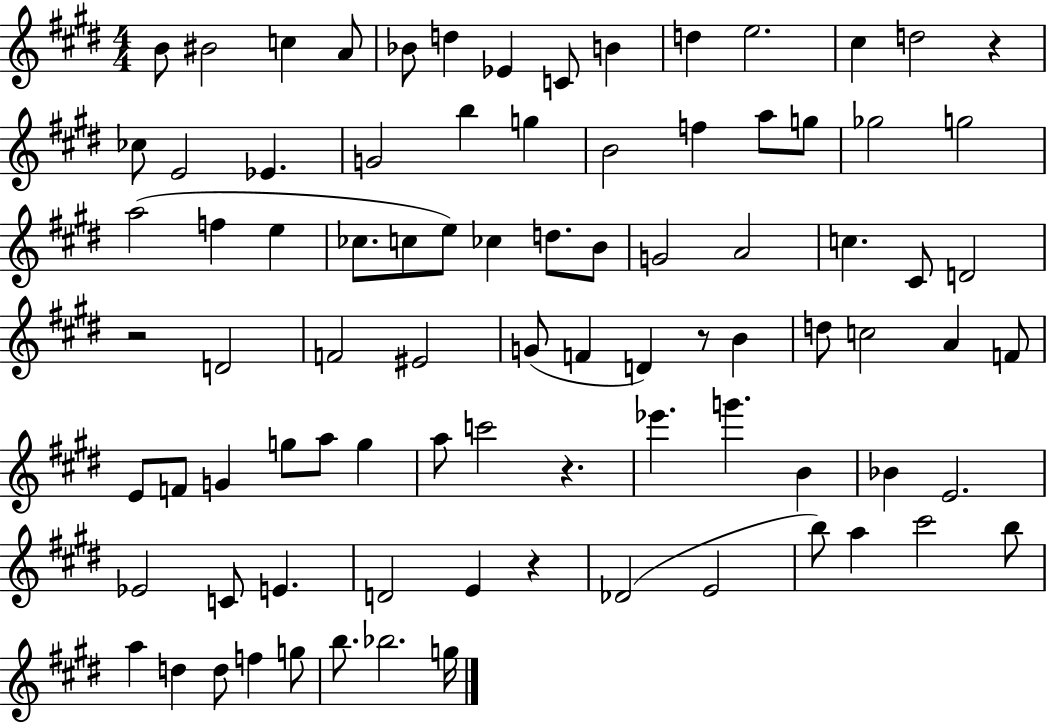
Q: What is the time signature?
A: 4/4